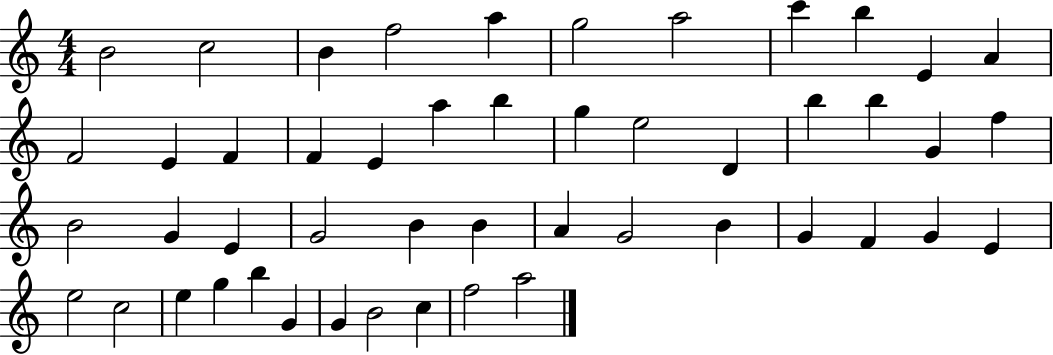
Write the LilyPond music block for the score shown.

{
  \clef treble
  \numericTimeSignature
  \time 4/4
  \key c \major
  b'2 c''2 | b'4 f''2 a''4 | g''2 a''2 | c'''4 b''4 e'4 a'4 | \break f'2 e'4 f'4 | f'4 e'4 a''4 b''4 | g''4 e''2 d'4 | b''4 b''4 g'4 f''4 | \break b'2 g'4 e'4 | g'2 b'4 b'4 | a'4 g'2 b'4 | g'4 f'4 g'4 e'4 | \break e''2 c''2 | e''4 g''4 b''4 g'4 | g'4 b'2 c''4 | f''2 a''2 | \break \bar "|."
}